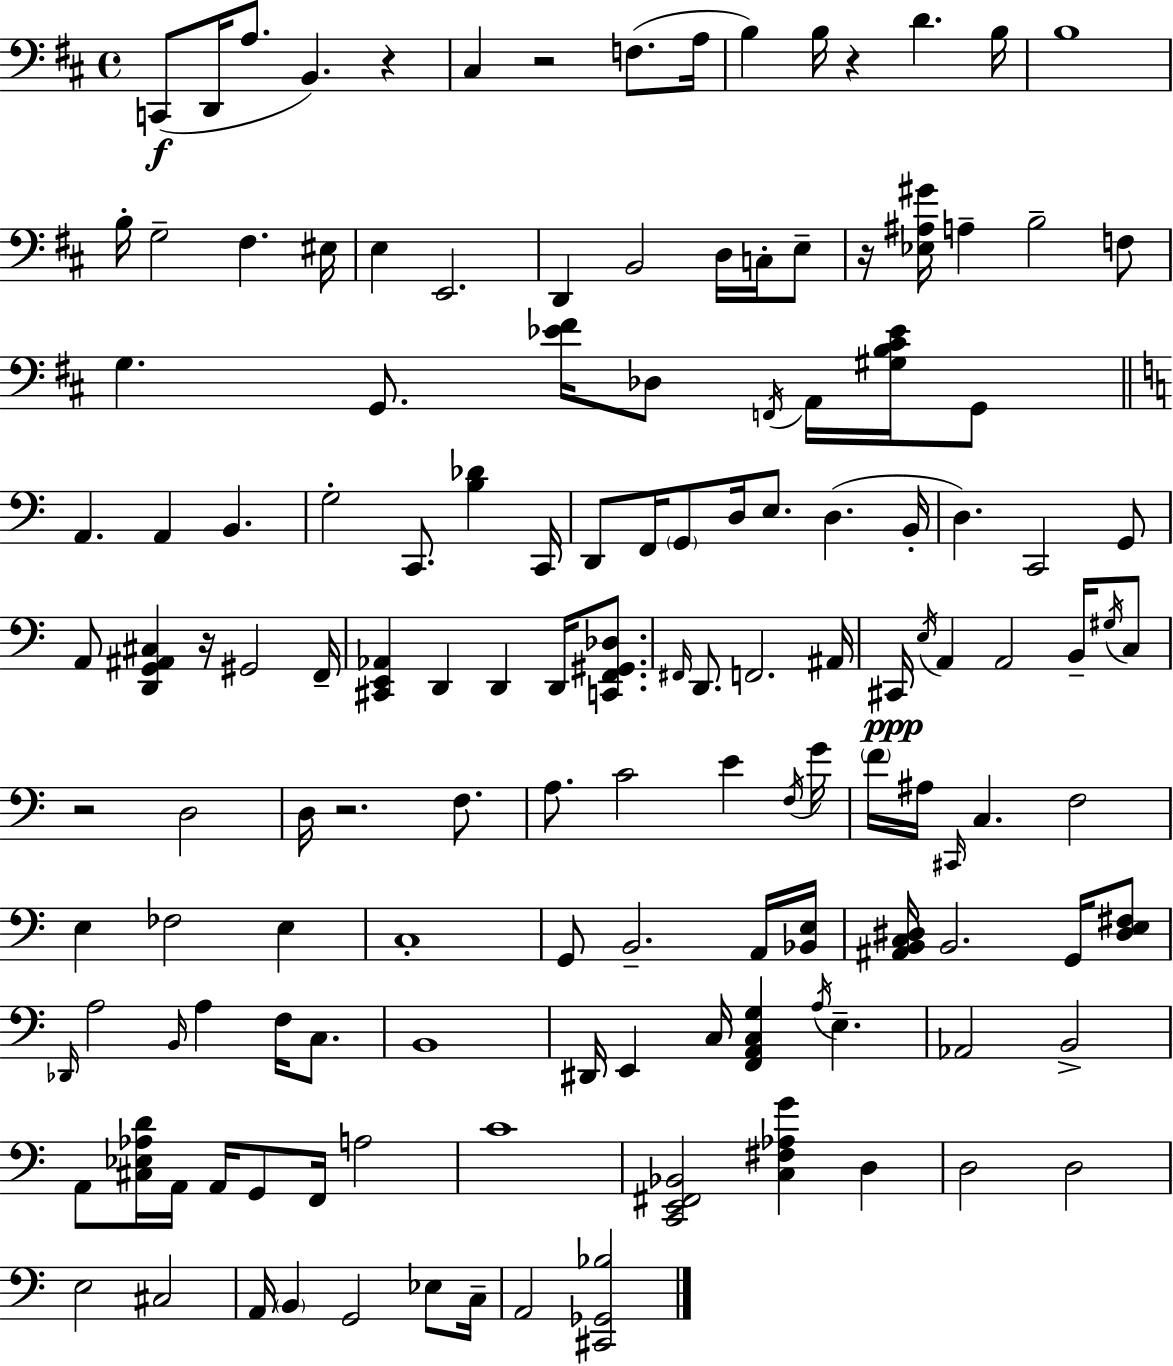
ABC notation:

X:1
T:
M:C
L:1/8
K:D clef=bass
(!f!=C,, D,,/2 A,3/2 B,,3) z2 | C,2 z4 (=F,3/2 A,/2 | B,2) B,/2 z2 D3 B,/2 | B,8 |
.B,/2 !tenuto!G,4 F,3 ^E,/2 | E,2 E,,6 | D,,2 B,,4 D,/2 .=C,/2 !tenuto!E, | z/2 [_E,^A,^G]/2 !tenuto!=A,2 !tenuto!B,4 =F, |
G,3 G,,3/2 [_EF]/2 _D, {/=F,,/2} A,,/2 [^G,B,C_E]/2 =G,, ||
K:C clef=bass
A,,3 A,,2 B,,3 | .G,4 C,,3/2 [B,_D]2 C,,/2 | D,, F,,/2 G,, D,/2 E,3/2 (D,3 .B,,/2 | D,3) C,,4 G,, |
A,, [D,,G,,^A,,^C,]2 z/2 ^G,,4 !tenuto!F,,/2 | [^C,,E,,_A,,]2 D,,2 D,,2 D,,/2 [=C,,F,,^G,,_D,]3/2 | {^F,,/2} D,,3/2 =F,,6 ^A,,/2 | !ppp!^C,,/2 {/E,/2} A,,2 A,,4 !tenuto!B,,/2 {/^G,/2} =C, |
z4 D,4 | D,/2 z6 F,3/2 | A,3/2 C4 E2 {/F,/2} G/2 | F/2 ^A,/2 {^C,,/2} =C,3 F,4 |
E,2 _F,4 E,2 | .C,8 | G,, !tenuto!B,,6 A,,/2 [_B,,E,]/2 | [^A,,B,,C,^D,]/2 B,,6 G,,/2 [^D,E,^F,] |
{_D,,/2} A,4 {B,,/2} A,2 F,/2 C,3/2 | B,,8 | ^D,,/2 E,,2 C,/2 [F,,A,,C,G,]2 {/A,/2} !tenuto!E,3 | _A,,4 !accent!B,,4 |
A,, [^C,_E,_A,D]/2 =A,,/2 =A,,/2 G,, F,,/2 =A,4 | C8 | [C,,E,,^F,,_B,,]4 [C,^F,_A,G]2 D,2 | D,4 D,4 |
E,4 ^C,4 | A,,/2 B,,2 G,,4 _E, !tenuto!C,/2 | A,,4 [^C,,_G,,_B,]4 |]